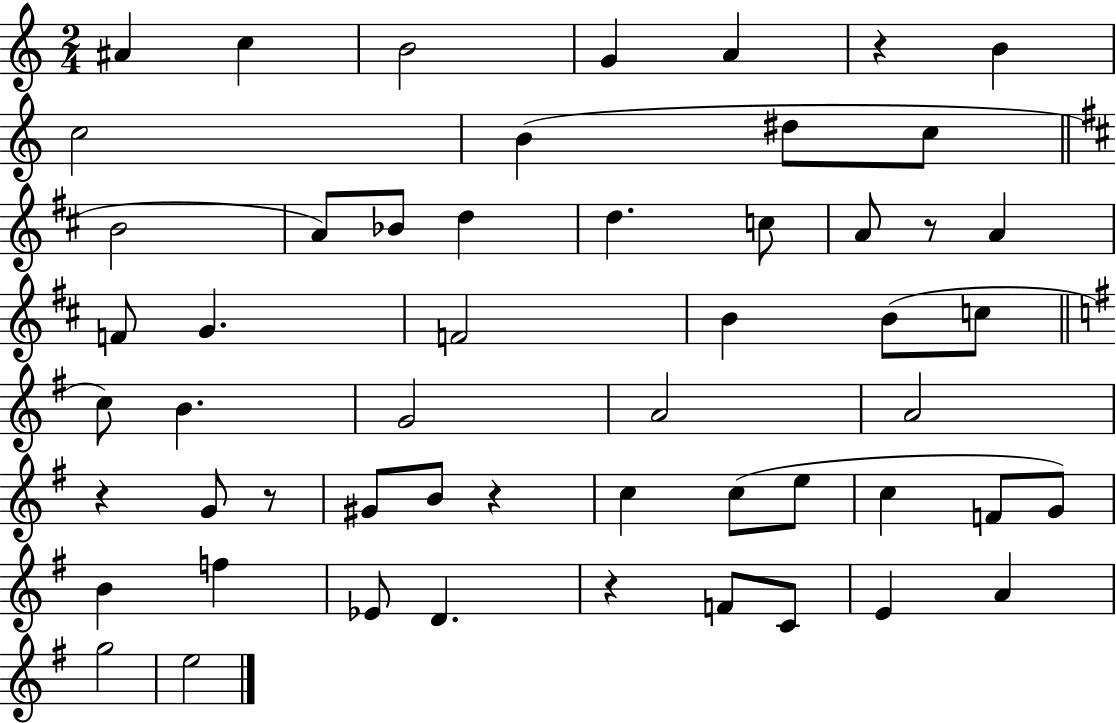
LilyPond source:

{
  \clef treble
  \numericTimeSignature
  \time 2/4
  \key c \major
  ais'4 c''4 | b'2 | g'4 a'4 | r4 b'4 | \break c''2 | b'4( dis''8 c''8 | \bar "||" \break \key d \major b'2 | a'8) bes'8 d''4 | d''4. c''8 | a'8 r8 a'4 | \break f'8 g'4. | f'2 | b'4 b'8( c''8 | \bar "||" \break \key g \major c''8) b'4. | g'2 | a'2 | a'2 | \break r4 g'8 r8 | gis'8 b'8 r4 | c''4 c''8( e''8 | c''4 f'8 g'8) | \break b'4 f''4 | ees'8 d'4. | r4 f'8 c'8 | e'4 a'4 | \break g''2 | e''2 | \bar "|."
}